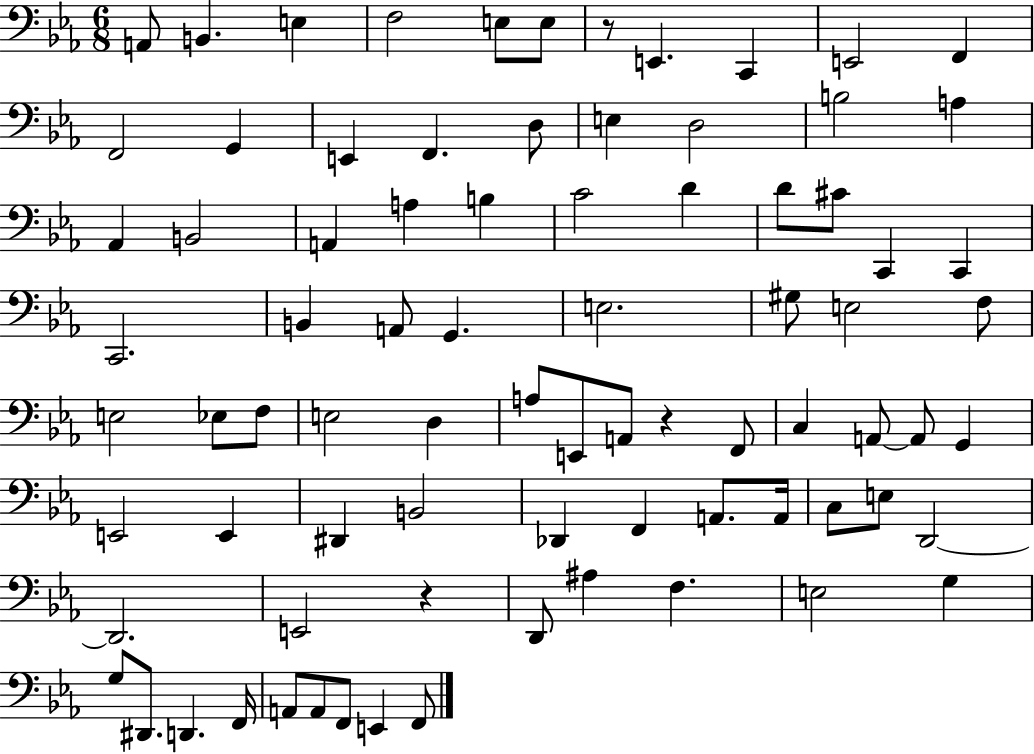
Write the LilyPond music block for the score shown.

{
  \clef bass
  \numericTimeSignature
  \time 6/8
  \key ees \major
  a,8 b,4. e4 | f2 e8 e8 | r8 e,4. c,4 | e,2 f,4 | \break f,2 g,4 | e,4 f,4. d8 | e4 d2 | b2 a4 | \break aes,4 b,2 | a,4 a4 b4 | c'2 d'4 | d'8 cis'8 c,4 c,4 | \break c,2. | b,4 a,8 g,4. | e2. | gis8 e2 f8 | \break e2 ees8 f8 | e2 d4 | a8 e,8 a,8 r4 f,8 | c4 a,8~ a,8 g,4 | \break e,2 e,4 | dis,4 b,2 | des,4 f,4 a,8. a,16 | c8 e8 d,2~ | \break d,2. | e,2 r4 | d,8 ais4 f4. | e2 g4 | \break g8 dis,8. d,4. f,16 | a,8 a,8 f,8 e,4 f,8 | \bar "|."
}